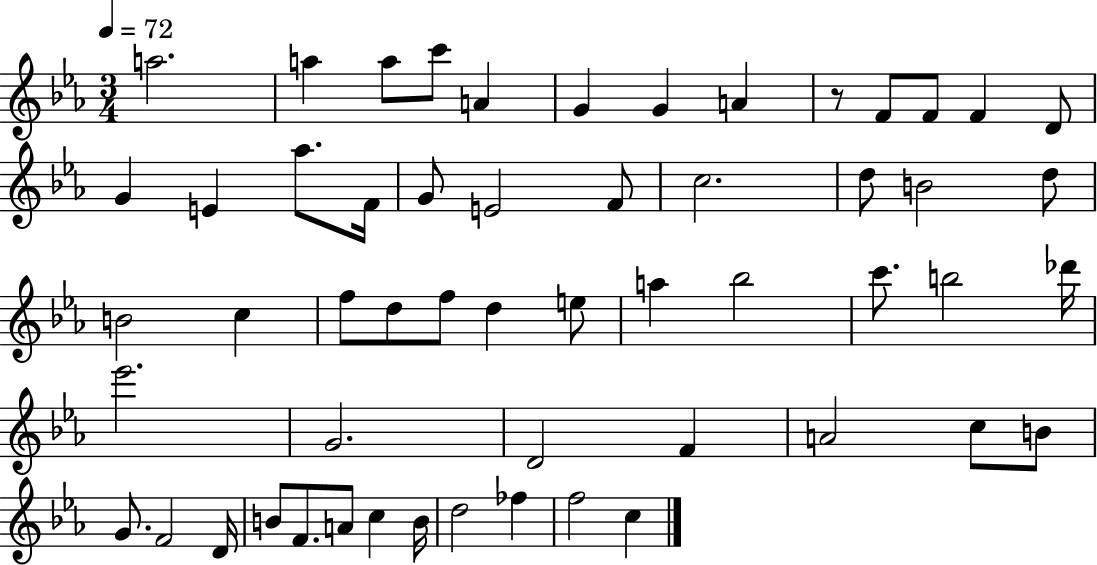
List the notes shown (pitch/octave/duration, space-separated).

A5/h. A5/q A5/e C6/e A4/q G4/q G4/q A4/q R/e F4/e F4/e F4/q D4/e G4/q E4/q Ab5/e. F4/s G4/e E4/h F4/e C5/h. D5/e B4/h D5/e B4/h C5/q F5/e D5/e F5/e D5/q E5/e A5/q Bb5/h C6/e. B5/h Db6/s Eb6/h. G4/h. D4/h F4/q A4/h C5/e B4/e G4/e. F4/h D4/s B4/e F4/e. A4/e C5/q B4/s D5/h Fb5/q F5/h C5/q